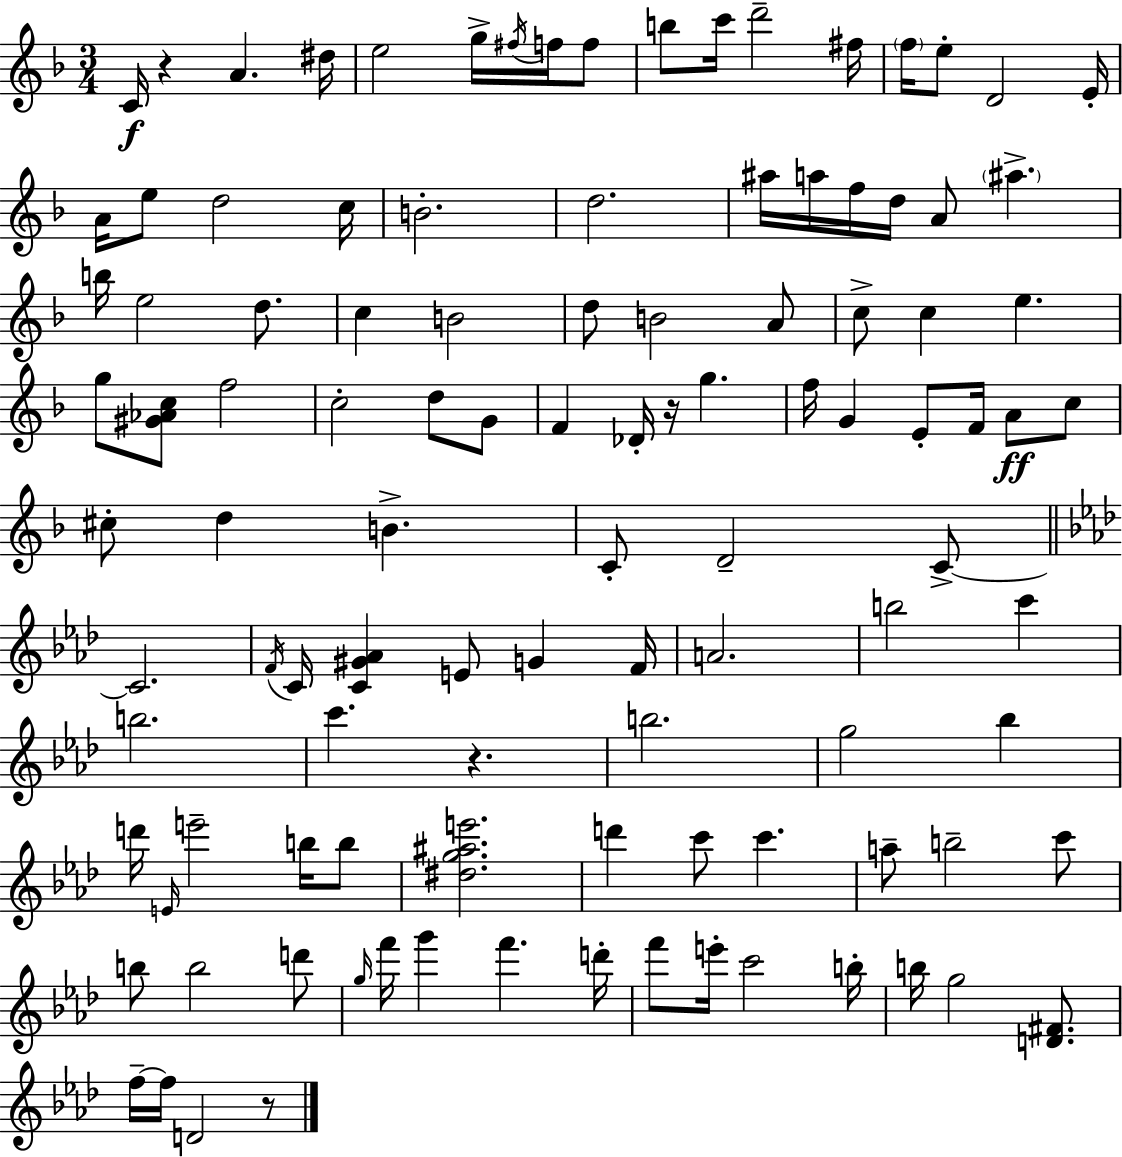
{
  \clef treble
  \numericTimeSignature
  \time 3/4
  \key f \major
  c'16\f r4 a'4. dis''16 | e''2 g''16-> \acciaccatura { fis''16 } f''16 f''8 | b''8 c'''16 d'''2-- fis''16 | \parenthesize f''16 e''8-. d'2 e'16-. | \break a'16 e''8 d''2 c''16 | b'2.-. | d''2. | ais''16 a''16 f''16 d''16 a'8 \parenthesize ais''4.-> | \break b''16 e''2 d''8. | c''4 b'2 | d''8 b'2 a'8 | c''8-> c''4 e''4. | \break g''8 <gis' aes' c''>8 f''2 | c''2-. d''8 g'8 | f'4 des'16-. r16 g''4. | f''16 g'4 e'8-. f'16 a'8\ff c''8 | \break cis''8-. d''4 b'4.-> | c'8-. d'2-- c'8->~ | \bar "||" \break \key aes \major c'2. | \acciaccatura { f'16 } c'16 <c' gis' aes'>4 e'8 g'4 f'16 | a'2. | b''2 c'''4 | \break b''2. | c'''4. r4. | b''2. | g''2 bes''4 | \break d'''16 \grace { e'16 } e'''2-- b''16 b''8 | <dis'' g'' ais'' e'''>2. | d'''4 c'''8 c'''4. | a''8-- b''2-- c'''8 | \break b''8 b''2 d'''8 | \grace { g''16 } f'''16 g'''4 f'''4. d'''16-. | f'''8 e'''16-. c'''2 b''16-. | b''16 g''2 <d' fis'>8. | \break f''16--~ f''16 d'2 r8 | \bar "|."
}